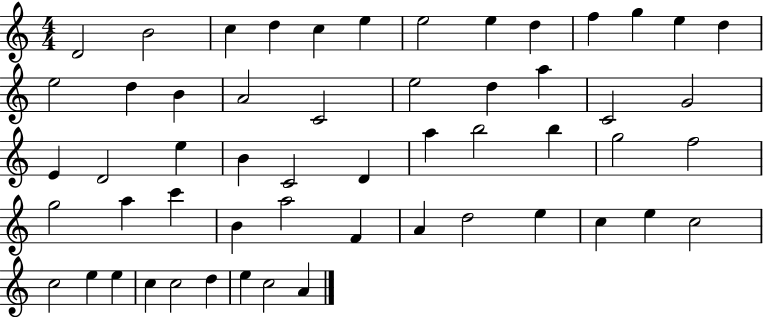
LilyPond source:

{
  \clef treble
  \numericTimeSignature
  \time 4/4
  \key c \major
  d'2 b'2 | c''4 d''4 c''4 e''4 | e''2 e''4 d''4 | f''4 g''4 e''4 d''4 | \break e''2 d''4 b'4 | a'2 c'2 | e''2 d''4 a''4 | c'2 g'2 | \break e'4 d'2 e''4 | b'4 c'2 d'4 | a''4 b''2 b''4 | g''2 f''2 | \break g''2 a''4 c'''4 | b'4 a''2 f'4 | a'4 d''2 e''4 | c''4 e''4 c''2 | \break c''2 e''4 e''4 | c''4 c''2 d''4 | e''4 c''2 a'4 | \bar "|."
}